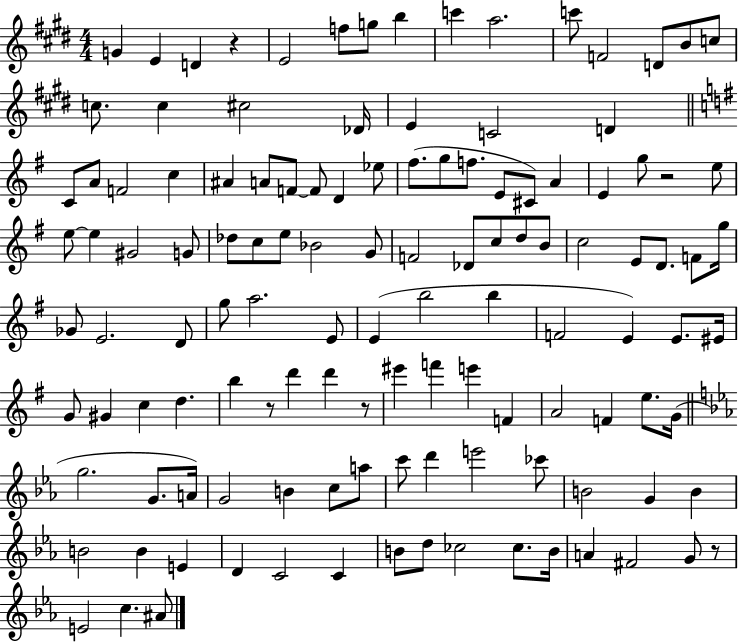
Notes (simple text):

G4/q E4/q D4/q R/q E4/h F5/e G5/e B5/q C6/q A5/h. C6/e F4/h D4/e B4/e C5/e C5/e. C5/q C#5/h Db4/s E4/q C4/h D4/q C4/e A4/e F4/h C5/q A#4/q A4/e F4/e F4/e D4/q Eb5/e F#5/e. G5/e F5/e. E4/e C#4/e A4/q E4/q G5/e R/h E5/e E5/e E5/q G#4/h G4/e Db5/e C5/e E5/e Bb4/h G4/e F4/h Db4/e C5/e D5/e B4/e C5/h E4/e D4/e. F4/e G5/s Gb4/e E4/h. D4/e G5/e A5/h. E4/e E4/q B5/h B5/q F4/h E4/q E4/e. E#4/s G4/e G#4/q C5/q D5/q. B5/q R/e D6/q D6/q R/e E#6/q F6/q E6/q F4/q A4/h F4/q E5/e. G4/s G5/h. G4/e. A4/s G4/h B4/q C5/e A5/e C6/e D6/q E6/h Cb6/e B4/h G4/q B4/q B4/h B4/q E4/q D4/q C4/h C4/q B4/e D5/e Cb5/h Cb5/e. B4/s A4/q F#4/h G4/e R/e E4/h C5/q. A#4/e